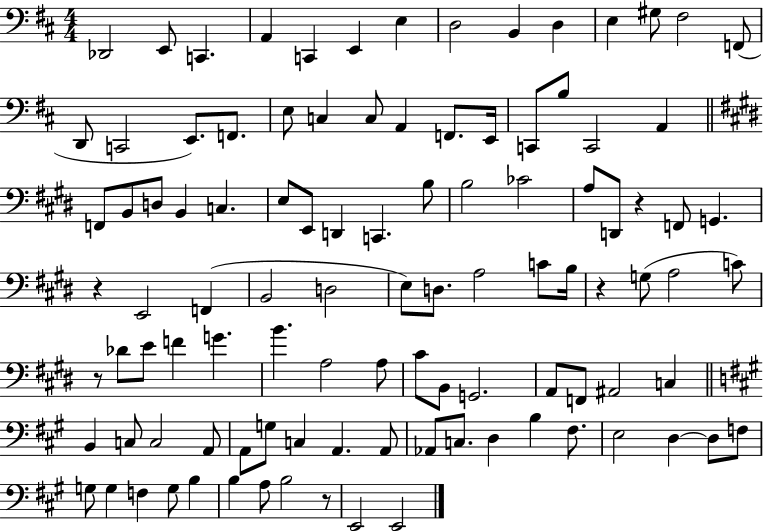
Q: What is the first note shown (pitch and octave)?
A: Db2